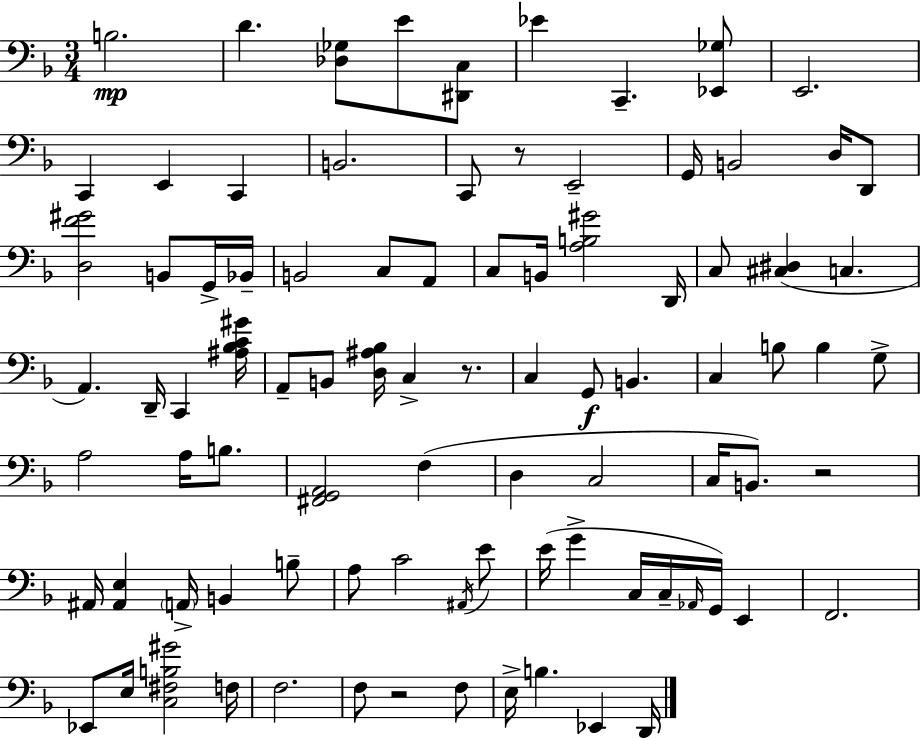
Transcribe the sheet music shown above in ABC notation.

X:1
T:
M:3/4
L:1/8
K:F clef=bass
!mp!=B,6 | D3 [_D,_G,] E [^D,,C,] | _E2 !tenuto!C,,3 [_E,,_G,] | E,,6 |
C,,2 E,,2 C,,2 | =B,,6 | C,, z !tenuto!E,,4 | G,,/2 =B,,4 D,/2 D,, |
[D,F^G]4 =B,, !accent!=G,,/2 !tenuto!_B,,/2 | =B,,4 C, A,, | C, =B,,/2 [A,=B,^G]4 D,,/2 | C, ([^C,^D,]2 =C,3 |
A,,3) !tenuto!D,,/2 C,,2 [^A,B,C^G]/2 | !tenuto!A,, =B,, [D,^A,_B,]/2 !accent!C,2 z3/2 | C,2 !f!G,, =B,,3 | C,2 =B, =B,2 !accent!G, |
A,4 A,/2 =B,3/2 | [^F,,G,,A,,]4 (=F,2 | D,2 C,4 | C,/2 =B,,3/2) z4 |
^A,,/2 [^A,,E,]2 !accent!=A,,/2 =B,,2 !tenuto!=B, | A, C4 {/^A,,/2} E | (E/2 !accent!G2 C,/2 !tenuto!C,/2 {_A,,/2} G,,/2) E,,2 | F,,6 |
_E,, =E,/2 [C,^F,=B,^G]4 =F,/2 | F,6 | F, z4 F, | !accent!E,/2 =B,3 _E,,2 D,,/2 |]